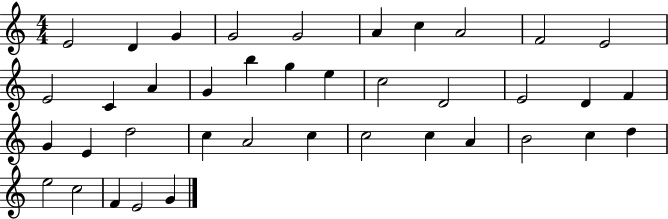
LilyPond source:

{
  \clef treble
  \numericTimeSignature
  \time 4/4
  \key c \major
  e'2 d'4 g'4 | g'2 g'2 | a'4 c''4 a'2 | f'2 e'2 | \break e'2 c'4 a'4 | g'4 b''4 g''4 e''4 | c''2 d'2 | e'2 d'4 f'4 | \break g'4 e'4 d''2 | c''4 a'2 c''4 | c''2 c''4 a'4 | b'2 c''4 d''4 | \break e''2 c''2 | f'4 e'2 g'4 | \bar "|."
}